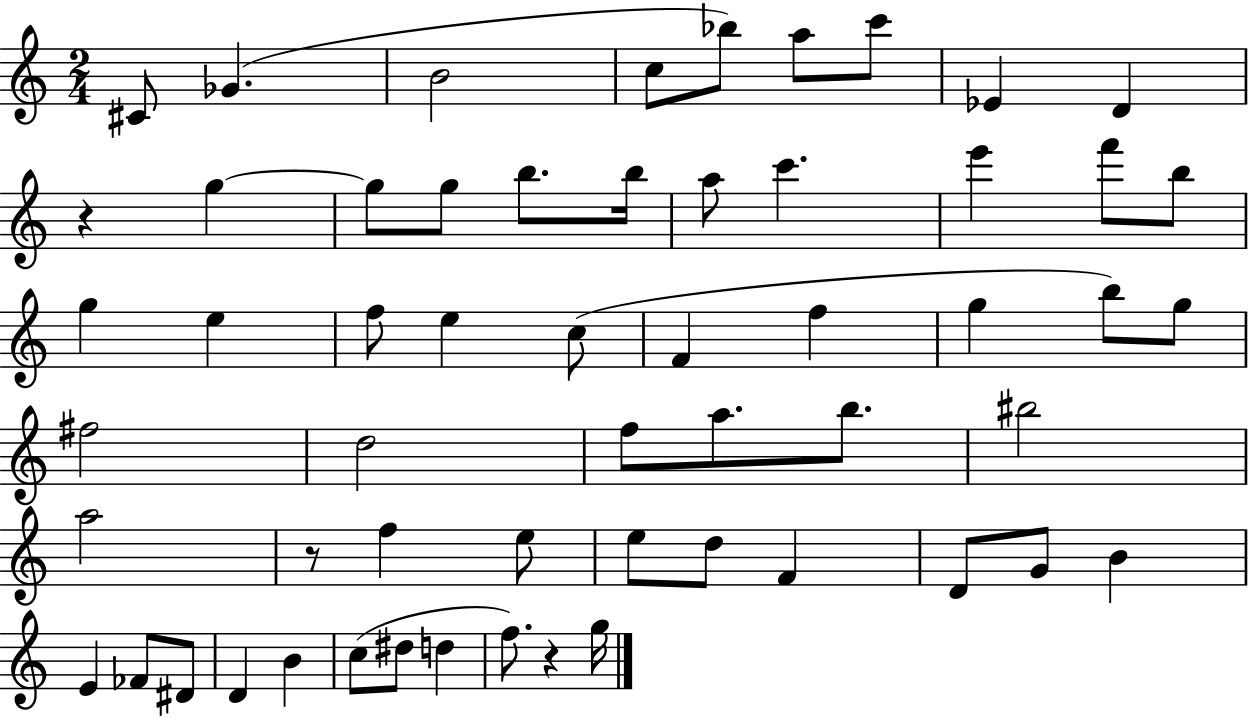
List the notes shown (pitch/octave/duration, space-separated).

C#4/e Gb4/q. B4/h C5/e Bb5/e A5/e C6/e Eb4/q D4/q R/q G5/q G5/e G5/e B5/e. B5/s A5/e C6/q. E6/q F6/e B5/e G5/q E5/q F5/e E5/q C5/e F4/q F5/q G5/q B5/e G5/e F#5/h D5/h F5/e A5/e. B5/e. B#5/h A5/h R/e F5/q E5/e E5/e D5/e F4/q D4/e G4/e B4/q E4/q Fb4/e D#4/e D4/q B4/q C5/e D#5/e D5/q F5/e. R/q G5/s